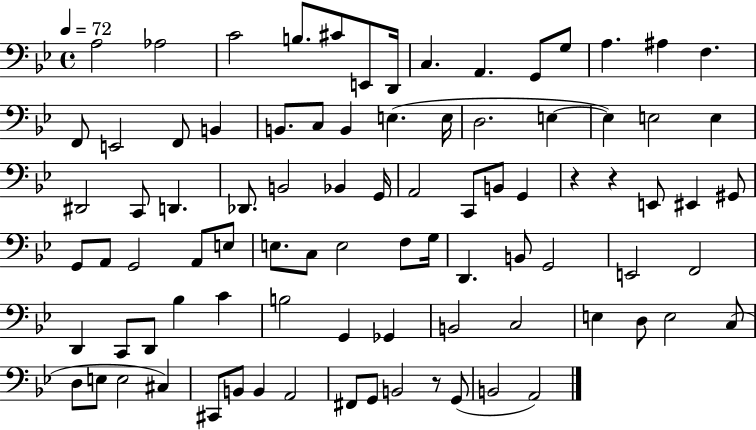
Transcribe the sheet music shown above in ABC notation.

X:1
T:
M:C
L:1/8
Q:1/4=72
K:Bb clef=bass
A,4 _A,4 | C4 =B,3/2 ^C =E,, D,,/2 | C,3 A,,3 G,, G, | A,3 ^A,2 F,3 |
F,, =E,,4 F,, =B,,2 | =B,,3/2 C, =B,,2 (=E,3 =E,/2 | D,6 =E,2- | =E,2) =E,4 =E,2 |
^D,,4 C,, =D,,3 | _D,,3/2 =B,,4 _B,,2 G,,/2 | A,,4 C,, =B,, G,,2 | z2 z2 =E,, ^E,,2 ^G,, |
G,, A,, G,,4 A,, =E, | =E,3/2 C, =E,4 F, G,/2 | D,,3 =B,, G,,4 | =E,,4 F,,4 |
D,,2 C,, D,, B,2 C2 | =B,4 G,,2 _G,,2 | =B,,4 C,4 | =E,2 D, =E,4 (C, |
D, =E, =E,4 ^C,2) | ^C,, =B,, =B,,2 A,,4 | ^F,, G,, =B,,4 z (G,, | =B,,4 A,,4) |]